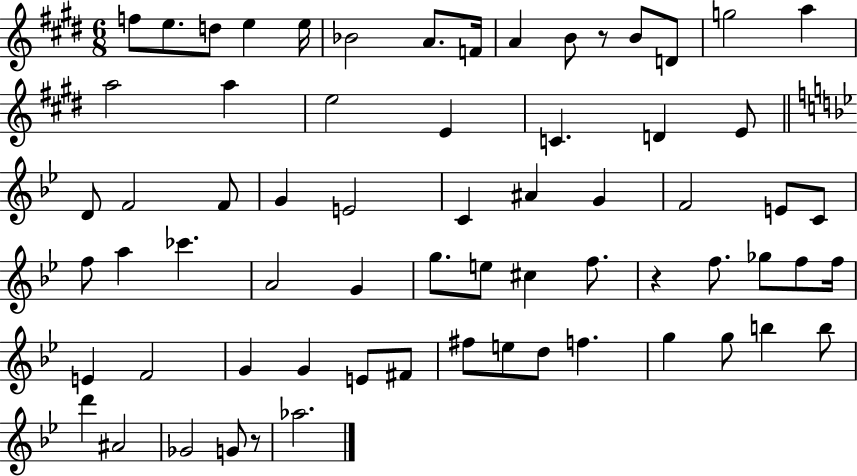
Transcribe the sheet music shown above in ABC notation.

X:1
T:
M:6/8
L:1/8
K:E
=f e3/2 =d e2 e/2 | _B4 A3/2 =F/2 | A2 B z B =D | =g4 a2 |
a4 a2 | e4 E2 | =C3 =D2 E ||
K:Bb
D F4 F | G2 =E4 | C2 ^A2 G2 | F4 =E C |
f a2 _c'3 | A4 G2 | g3/2 =e ^c2 f3/2 | z2 f3/2 _g f f/2 |
=E2 F4 | G2 G2 =E ^F | ^f =e d =f3 | g2 g =b2 =b |
d'2 ^A4 | _G4 =G z | _a6 |]